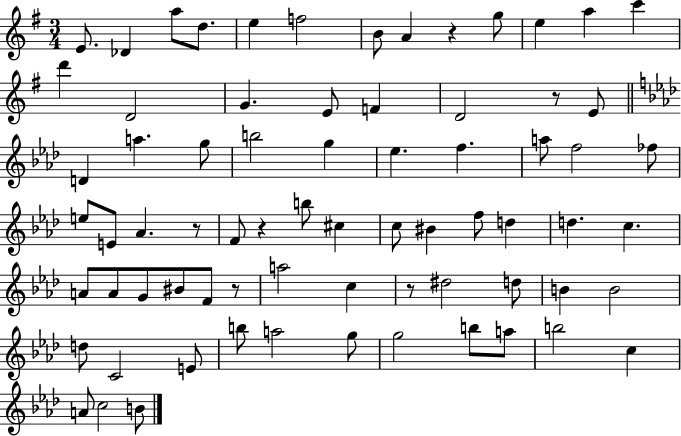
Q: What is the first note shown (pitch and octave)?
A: E4